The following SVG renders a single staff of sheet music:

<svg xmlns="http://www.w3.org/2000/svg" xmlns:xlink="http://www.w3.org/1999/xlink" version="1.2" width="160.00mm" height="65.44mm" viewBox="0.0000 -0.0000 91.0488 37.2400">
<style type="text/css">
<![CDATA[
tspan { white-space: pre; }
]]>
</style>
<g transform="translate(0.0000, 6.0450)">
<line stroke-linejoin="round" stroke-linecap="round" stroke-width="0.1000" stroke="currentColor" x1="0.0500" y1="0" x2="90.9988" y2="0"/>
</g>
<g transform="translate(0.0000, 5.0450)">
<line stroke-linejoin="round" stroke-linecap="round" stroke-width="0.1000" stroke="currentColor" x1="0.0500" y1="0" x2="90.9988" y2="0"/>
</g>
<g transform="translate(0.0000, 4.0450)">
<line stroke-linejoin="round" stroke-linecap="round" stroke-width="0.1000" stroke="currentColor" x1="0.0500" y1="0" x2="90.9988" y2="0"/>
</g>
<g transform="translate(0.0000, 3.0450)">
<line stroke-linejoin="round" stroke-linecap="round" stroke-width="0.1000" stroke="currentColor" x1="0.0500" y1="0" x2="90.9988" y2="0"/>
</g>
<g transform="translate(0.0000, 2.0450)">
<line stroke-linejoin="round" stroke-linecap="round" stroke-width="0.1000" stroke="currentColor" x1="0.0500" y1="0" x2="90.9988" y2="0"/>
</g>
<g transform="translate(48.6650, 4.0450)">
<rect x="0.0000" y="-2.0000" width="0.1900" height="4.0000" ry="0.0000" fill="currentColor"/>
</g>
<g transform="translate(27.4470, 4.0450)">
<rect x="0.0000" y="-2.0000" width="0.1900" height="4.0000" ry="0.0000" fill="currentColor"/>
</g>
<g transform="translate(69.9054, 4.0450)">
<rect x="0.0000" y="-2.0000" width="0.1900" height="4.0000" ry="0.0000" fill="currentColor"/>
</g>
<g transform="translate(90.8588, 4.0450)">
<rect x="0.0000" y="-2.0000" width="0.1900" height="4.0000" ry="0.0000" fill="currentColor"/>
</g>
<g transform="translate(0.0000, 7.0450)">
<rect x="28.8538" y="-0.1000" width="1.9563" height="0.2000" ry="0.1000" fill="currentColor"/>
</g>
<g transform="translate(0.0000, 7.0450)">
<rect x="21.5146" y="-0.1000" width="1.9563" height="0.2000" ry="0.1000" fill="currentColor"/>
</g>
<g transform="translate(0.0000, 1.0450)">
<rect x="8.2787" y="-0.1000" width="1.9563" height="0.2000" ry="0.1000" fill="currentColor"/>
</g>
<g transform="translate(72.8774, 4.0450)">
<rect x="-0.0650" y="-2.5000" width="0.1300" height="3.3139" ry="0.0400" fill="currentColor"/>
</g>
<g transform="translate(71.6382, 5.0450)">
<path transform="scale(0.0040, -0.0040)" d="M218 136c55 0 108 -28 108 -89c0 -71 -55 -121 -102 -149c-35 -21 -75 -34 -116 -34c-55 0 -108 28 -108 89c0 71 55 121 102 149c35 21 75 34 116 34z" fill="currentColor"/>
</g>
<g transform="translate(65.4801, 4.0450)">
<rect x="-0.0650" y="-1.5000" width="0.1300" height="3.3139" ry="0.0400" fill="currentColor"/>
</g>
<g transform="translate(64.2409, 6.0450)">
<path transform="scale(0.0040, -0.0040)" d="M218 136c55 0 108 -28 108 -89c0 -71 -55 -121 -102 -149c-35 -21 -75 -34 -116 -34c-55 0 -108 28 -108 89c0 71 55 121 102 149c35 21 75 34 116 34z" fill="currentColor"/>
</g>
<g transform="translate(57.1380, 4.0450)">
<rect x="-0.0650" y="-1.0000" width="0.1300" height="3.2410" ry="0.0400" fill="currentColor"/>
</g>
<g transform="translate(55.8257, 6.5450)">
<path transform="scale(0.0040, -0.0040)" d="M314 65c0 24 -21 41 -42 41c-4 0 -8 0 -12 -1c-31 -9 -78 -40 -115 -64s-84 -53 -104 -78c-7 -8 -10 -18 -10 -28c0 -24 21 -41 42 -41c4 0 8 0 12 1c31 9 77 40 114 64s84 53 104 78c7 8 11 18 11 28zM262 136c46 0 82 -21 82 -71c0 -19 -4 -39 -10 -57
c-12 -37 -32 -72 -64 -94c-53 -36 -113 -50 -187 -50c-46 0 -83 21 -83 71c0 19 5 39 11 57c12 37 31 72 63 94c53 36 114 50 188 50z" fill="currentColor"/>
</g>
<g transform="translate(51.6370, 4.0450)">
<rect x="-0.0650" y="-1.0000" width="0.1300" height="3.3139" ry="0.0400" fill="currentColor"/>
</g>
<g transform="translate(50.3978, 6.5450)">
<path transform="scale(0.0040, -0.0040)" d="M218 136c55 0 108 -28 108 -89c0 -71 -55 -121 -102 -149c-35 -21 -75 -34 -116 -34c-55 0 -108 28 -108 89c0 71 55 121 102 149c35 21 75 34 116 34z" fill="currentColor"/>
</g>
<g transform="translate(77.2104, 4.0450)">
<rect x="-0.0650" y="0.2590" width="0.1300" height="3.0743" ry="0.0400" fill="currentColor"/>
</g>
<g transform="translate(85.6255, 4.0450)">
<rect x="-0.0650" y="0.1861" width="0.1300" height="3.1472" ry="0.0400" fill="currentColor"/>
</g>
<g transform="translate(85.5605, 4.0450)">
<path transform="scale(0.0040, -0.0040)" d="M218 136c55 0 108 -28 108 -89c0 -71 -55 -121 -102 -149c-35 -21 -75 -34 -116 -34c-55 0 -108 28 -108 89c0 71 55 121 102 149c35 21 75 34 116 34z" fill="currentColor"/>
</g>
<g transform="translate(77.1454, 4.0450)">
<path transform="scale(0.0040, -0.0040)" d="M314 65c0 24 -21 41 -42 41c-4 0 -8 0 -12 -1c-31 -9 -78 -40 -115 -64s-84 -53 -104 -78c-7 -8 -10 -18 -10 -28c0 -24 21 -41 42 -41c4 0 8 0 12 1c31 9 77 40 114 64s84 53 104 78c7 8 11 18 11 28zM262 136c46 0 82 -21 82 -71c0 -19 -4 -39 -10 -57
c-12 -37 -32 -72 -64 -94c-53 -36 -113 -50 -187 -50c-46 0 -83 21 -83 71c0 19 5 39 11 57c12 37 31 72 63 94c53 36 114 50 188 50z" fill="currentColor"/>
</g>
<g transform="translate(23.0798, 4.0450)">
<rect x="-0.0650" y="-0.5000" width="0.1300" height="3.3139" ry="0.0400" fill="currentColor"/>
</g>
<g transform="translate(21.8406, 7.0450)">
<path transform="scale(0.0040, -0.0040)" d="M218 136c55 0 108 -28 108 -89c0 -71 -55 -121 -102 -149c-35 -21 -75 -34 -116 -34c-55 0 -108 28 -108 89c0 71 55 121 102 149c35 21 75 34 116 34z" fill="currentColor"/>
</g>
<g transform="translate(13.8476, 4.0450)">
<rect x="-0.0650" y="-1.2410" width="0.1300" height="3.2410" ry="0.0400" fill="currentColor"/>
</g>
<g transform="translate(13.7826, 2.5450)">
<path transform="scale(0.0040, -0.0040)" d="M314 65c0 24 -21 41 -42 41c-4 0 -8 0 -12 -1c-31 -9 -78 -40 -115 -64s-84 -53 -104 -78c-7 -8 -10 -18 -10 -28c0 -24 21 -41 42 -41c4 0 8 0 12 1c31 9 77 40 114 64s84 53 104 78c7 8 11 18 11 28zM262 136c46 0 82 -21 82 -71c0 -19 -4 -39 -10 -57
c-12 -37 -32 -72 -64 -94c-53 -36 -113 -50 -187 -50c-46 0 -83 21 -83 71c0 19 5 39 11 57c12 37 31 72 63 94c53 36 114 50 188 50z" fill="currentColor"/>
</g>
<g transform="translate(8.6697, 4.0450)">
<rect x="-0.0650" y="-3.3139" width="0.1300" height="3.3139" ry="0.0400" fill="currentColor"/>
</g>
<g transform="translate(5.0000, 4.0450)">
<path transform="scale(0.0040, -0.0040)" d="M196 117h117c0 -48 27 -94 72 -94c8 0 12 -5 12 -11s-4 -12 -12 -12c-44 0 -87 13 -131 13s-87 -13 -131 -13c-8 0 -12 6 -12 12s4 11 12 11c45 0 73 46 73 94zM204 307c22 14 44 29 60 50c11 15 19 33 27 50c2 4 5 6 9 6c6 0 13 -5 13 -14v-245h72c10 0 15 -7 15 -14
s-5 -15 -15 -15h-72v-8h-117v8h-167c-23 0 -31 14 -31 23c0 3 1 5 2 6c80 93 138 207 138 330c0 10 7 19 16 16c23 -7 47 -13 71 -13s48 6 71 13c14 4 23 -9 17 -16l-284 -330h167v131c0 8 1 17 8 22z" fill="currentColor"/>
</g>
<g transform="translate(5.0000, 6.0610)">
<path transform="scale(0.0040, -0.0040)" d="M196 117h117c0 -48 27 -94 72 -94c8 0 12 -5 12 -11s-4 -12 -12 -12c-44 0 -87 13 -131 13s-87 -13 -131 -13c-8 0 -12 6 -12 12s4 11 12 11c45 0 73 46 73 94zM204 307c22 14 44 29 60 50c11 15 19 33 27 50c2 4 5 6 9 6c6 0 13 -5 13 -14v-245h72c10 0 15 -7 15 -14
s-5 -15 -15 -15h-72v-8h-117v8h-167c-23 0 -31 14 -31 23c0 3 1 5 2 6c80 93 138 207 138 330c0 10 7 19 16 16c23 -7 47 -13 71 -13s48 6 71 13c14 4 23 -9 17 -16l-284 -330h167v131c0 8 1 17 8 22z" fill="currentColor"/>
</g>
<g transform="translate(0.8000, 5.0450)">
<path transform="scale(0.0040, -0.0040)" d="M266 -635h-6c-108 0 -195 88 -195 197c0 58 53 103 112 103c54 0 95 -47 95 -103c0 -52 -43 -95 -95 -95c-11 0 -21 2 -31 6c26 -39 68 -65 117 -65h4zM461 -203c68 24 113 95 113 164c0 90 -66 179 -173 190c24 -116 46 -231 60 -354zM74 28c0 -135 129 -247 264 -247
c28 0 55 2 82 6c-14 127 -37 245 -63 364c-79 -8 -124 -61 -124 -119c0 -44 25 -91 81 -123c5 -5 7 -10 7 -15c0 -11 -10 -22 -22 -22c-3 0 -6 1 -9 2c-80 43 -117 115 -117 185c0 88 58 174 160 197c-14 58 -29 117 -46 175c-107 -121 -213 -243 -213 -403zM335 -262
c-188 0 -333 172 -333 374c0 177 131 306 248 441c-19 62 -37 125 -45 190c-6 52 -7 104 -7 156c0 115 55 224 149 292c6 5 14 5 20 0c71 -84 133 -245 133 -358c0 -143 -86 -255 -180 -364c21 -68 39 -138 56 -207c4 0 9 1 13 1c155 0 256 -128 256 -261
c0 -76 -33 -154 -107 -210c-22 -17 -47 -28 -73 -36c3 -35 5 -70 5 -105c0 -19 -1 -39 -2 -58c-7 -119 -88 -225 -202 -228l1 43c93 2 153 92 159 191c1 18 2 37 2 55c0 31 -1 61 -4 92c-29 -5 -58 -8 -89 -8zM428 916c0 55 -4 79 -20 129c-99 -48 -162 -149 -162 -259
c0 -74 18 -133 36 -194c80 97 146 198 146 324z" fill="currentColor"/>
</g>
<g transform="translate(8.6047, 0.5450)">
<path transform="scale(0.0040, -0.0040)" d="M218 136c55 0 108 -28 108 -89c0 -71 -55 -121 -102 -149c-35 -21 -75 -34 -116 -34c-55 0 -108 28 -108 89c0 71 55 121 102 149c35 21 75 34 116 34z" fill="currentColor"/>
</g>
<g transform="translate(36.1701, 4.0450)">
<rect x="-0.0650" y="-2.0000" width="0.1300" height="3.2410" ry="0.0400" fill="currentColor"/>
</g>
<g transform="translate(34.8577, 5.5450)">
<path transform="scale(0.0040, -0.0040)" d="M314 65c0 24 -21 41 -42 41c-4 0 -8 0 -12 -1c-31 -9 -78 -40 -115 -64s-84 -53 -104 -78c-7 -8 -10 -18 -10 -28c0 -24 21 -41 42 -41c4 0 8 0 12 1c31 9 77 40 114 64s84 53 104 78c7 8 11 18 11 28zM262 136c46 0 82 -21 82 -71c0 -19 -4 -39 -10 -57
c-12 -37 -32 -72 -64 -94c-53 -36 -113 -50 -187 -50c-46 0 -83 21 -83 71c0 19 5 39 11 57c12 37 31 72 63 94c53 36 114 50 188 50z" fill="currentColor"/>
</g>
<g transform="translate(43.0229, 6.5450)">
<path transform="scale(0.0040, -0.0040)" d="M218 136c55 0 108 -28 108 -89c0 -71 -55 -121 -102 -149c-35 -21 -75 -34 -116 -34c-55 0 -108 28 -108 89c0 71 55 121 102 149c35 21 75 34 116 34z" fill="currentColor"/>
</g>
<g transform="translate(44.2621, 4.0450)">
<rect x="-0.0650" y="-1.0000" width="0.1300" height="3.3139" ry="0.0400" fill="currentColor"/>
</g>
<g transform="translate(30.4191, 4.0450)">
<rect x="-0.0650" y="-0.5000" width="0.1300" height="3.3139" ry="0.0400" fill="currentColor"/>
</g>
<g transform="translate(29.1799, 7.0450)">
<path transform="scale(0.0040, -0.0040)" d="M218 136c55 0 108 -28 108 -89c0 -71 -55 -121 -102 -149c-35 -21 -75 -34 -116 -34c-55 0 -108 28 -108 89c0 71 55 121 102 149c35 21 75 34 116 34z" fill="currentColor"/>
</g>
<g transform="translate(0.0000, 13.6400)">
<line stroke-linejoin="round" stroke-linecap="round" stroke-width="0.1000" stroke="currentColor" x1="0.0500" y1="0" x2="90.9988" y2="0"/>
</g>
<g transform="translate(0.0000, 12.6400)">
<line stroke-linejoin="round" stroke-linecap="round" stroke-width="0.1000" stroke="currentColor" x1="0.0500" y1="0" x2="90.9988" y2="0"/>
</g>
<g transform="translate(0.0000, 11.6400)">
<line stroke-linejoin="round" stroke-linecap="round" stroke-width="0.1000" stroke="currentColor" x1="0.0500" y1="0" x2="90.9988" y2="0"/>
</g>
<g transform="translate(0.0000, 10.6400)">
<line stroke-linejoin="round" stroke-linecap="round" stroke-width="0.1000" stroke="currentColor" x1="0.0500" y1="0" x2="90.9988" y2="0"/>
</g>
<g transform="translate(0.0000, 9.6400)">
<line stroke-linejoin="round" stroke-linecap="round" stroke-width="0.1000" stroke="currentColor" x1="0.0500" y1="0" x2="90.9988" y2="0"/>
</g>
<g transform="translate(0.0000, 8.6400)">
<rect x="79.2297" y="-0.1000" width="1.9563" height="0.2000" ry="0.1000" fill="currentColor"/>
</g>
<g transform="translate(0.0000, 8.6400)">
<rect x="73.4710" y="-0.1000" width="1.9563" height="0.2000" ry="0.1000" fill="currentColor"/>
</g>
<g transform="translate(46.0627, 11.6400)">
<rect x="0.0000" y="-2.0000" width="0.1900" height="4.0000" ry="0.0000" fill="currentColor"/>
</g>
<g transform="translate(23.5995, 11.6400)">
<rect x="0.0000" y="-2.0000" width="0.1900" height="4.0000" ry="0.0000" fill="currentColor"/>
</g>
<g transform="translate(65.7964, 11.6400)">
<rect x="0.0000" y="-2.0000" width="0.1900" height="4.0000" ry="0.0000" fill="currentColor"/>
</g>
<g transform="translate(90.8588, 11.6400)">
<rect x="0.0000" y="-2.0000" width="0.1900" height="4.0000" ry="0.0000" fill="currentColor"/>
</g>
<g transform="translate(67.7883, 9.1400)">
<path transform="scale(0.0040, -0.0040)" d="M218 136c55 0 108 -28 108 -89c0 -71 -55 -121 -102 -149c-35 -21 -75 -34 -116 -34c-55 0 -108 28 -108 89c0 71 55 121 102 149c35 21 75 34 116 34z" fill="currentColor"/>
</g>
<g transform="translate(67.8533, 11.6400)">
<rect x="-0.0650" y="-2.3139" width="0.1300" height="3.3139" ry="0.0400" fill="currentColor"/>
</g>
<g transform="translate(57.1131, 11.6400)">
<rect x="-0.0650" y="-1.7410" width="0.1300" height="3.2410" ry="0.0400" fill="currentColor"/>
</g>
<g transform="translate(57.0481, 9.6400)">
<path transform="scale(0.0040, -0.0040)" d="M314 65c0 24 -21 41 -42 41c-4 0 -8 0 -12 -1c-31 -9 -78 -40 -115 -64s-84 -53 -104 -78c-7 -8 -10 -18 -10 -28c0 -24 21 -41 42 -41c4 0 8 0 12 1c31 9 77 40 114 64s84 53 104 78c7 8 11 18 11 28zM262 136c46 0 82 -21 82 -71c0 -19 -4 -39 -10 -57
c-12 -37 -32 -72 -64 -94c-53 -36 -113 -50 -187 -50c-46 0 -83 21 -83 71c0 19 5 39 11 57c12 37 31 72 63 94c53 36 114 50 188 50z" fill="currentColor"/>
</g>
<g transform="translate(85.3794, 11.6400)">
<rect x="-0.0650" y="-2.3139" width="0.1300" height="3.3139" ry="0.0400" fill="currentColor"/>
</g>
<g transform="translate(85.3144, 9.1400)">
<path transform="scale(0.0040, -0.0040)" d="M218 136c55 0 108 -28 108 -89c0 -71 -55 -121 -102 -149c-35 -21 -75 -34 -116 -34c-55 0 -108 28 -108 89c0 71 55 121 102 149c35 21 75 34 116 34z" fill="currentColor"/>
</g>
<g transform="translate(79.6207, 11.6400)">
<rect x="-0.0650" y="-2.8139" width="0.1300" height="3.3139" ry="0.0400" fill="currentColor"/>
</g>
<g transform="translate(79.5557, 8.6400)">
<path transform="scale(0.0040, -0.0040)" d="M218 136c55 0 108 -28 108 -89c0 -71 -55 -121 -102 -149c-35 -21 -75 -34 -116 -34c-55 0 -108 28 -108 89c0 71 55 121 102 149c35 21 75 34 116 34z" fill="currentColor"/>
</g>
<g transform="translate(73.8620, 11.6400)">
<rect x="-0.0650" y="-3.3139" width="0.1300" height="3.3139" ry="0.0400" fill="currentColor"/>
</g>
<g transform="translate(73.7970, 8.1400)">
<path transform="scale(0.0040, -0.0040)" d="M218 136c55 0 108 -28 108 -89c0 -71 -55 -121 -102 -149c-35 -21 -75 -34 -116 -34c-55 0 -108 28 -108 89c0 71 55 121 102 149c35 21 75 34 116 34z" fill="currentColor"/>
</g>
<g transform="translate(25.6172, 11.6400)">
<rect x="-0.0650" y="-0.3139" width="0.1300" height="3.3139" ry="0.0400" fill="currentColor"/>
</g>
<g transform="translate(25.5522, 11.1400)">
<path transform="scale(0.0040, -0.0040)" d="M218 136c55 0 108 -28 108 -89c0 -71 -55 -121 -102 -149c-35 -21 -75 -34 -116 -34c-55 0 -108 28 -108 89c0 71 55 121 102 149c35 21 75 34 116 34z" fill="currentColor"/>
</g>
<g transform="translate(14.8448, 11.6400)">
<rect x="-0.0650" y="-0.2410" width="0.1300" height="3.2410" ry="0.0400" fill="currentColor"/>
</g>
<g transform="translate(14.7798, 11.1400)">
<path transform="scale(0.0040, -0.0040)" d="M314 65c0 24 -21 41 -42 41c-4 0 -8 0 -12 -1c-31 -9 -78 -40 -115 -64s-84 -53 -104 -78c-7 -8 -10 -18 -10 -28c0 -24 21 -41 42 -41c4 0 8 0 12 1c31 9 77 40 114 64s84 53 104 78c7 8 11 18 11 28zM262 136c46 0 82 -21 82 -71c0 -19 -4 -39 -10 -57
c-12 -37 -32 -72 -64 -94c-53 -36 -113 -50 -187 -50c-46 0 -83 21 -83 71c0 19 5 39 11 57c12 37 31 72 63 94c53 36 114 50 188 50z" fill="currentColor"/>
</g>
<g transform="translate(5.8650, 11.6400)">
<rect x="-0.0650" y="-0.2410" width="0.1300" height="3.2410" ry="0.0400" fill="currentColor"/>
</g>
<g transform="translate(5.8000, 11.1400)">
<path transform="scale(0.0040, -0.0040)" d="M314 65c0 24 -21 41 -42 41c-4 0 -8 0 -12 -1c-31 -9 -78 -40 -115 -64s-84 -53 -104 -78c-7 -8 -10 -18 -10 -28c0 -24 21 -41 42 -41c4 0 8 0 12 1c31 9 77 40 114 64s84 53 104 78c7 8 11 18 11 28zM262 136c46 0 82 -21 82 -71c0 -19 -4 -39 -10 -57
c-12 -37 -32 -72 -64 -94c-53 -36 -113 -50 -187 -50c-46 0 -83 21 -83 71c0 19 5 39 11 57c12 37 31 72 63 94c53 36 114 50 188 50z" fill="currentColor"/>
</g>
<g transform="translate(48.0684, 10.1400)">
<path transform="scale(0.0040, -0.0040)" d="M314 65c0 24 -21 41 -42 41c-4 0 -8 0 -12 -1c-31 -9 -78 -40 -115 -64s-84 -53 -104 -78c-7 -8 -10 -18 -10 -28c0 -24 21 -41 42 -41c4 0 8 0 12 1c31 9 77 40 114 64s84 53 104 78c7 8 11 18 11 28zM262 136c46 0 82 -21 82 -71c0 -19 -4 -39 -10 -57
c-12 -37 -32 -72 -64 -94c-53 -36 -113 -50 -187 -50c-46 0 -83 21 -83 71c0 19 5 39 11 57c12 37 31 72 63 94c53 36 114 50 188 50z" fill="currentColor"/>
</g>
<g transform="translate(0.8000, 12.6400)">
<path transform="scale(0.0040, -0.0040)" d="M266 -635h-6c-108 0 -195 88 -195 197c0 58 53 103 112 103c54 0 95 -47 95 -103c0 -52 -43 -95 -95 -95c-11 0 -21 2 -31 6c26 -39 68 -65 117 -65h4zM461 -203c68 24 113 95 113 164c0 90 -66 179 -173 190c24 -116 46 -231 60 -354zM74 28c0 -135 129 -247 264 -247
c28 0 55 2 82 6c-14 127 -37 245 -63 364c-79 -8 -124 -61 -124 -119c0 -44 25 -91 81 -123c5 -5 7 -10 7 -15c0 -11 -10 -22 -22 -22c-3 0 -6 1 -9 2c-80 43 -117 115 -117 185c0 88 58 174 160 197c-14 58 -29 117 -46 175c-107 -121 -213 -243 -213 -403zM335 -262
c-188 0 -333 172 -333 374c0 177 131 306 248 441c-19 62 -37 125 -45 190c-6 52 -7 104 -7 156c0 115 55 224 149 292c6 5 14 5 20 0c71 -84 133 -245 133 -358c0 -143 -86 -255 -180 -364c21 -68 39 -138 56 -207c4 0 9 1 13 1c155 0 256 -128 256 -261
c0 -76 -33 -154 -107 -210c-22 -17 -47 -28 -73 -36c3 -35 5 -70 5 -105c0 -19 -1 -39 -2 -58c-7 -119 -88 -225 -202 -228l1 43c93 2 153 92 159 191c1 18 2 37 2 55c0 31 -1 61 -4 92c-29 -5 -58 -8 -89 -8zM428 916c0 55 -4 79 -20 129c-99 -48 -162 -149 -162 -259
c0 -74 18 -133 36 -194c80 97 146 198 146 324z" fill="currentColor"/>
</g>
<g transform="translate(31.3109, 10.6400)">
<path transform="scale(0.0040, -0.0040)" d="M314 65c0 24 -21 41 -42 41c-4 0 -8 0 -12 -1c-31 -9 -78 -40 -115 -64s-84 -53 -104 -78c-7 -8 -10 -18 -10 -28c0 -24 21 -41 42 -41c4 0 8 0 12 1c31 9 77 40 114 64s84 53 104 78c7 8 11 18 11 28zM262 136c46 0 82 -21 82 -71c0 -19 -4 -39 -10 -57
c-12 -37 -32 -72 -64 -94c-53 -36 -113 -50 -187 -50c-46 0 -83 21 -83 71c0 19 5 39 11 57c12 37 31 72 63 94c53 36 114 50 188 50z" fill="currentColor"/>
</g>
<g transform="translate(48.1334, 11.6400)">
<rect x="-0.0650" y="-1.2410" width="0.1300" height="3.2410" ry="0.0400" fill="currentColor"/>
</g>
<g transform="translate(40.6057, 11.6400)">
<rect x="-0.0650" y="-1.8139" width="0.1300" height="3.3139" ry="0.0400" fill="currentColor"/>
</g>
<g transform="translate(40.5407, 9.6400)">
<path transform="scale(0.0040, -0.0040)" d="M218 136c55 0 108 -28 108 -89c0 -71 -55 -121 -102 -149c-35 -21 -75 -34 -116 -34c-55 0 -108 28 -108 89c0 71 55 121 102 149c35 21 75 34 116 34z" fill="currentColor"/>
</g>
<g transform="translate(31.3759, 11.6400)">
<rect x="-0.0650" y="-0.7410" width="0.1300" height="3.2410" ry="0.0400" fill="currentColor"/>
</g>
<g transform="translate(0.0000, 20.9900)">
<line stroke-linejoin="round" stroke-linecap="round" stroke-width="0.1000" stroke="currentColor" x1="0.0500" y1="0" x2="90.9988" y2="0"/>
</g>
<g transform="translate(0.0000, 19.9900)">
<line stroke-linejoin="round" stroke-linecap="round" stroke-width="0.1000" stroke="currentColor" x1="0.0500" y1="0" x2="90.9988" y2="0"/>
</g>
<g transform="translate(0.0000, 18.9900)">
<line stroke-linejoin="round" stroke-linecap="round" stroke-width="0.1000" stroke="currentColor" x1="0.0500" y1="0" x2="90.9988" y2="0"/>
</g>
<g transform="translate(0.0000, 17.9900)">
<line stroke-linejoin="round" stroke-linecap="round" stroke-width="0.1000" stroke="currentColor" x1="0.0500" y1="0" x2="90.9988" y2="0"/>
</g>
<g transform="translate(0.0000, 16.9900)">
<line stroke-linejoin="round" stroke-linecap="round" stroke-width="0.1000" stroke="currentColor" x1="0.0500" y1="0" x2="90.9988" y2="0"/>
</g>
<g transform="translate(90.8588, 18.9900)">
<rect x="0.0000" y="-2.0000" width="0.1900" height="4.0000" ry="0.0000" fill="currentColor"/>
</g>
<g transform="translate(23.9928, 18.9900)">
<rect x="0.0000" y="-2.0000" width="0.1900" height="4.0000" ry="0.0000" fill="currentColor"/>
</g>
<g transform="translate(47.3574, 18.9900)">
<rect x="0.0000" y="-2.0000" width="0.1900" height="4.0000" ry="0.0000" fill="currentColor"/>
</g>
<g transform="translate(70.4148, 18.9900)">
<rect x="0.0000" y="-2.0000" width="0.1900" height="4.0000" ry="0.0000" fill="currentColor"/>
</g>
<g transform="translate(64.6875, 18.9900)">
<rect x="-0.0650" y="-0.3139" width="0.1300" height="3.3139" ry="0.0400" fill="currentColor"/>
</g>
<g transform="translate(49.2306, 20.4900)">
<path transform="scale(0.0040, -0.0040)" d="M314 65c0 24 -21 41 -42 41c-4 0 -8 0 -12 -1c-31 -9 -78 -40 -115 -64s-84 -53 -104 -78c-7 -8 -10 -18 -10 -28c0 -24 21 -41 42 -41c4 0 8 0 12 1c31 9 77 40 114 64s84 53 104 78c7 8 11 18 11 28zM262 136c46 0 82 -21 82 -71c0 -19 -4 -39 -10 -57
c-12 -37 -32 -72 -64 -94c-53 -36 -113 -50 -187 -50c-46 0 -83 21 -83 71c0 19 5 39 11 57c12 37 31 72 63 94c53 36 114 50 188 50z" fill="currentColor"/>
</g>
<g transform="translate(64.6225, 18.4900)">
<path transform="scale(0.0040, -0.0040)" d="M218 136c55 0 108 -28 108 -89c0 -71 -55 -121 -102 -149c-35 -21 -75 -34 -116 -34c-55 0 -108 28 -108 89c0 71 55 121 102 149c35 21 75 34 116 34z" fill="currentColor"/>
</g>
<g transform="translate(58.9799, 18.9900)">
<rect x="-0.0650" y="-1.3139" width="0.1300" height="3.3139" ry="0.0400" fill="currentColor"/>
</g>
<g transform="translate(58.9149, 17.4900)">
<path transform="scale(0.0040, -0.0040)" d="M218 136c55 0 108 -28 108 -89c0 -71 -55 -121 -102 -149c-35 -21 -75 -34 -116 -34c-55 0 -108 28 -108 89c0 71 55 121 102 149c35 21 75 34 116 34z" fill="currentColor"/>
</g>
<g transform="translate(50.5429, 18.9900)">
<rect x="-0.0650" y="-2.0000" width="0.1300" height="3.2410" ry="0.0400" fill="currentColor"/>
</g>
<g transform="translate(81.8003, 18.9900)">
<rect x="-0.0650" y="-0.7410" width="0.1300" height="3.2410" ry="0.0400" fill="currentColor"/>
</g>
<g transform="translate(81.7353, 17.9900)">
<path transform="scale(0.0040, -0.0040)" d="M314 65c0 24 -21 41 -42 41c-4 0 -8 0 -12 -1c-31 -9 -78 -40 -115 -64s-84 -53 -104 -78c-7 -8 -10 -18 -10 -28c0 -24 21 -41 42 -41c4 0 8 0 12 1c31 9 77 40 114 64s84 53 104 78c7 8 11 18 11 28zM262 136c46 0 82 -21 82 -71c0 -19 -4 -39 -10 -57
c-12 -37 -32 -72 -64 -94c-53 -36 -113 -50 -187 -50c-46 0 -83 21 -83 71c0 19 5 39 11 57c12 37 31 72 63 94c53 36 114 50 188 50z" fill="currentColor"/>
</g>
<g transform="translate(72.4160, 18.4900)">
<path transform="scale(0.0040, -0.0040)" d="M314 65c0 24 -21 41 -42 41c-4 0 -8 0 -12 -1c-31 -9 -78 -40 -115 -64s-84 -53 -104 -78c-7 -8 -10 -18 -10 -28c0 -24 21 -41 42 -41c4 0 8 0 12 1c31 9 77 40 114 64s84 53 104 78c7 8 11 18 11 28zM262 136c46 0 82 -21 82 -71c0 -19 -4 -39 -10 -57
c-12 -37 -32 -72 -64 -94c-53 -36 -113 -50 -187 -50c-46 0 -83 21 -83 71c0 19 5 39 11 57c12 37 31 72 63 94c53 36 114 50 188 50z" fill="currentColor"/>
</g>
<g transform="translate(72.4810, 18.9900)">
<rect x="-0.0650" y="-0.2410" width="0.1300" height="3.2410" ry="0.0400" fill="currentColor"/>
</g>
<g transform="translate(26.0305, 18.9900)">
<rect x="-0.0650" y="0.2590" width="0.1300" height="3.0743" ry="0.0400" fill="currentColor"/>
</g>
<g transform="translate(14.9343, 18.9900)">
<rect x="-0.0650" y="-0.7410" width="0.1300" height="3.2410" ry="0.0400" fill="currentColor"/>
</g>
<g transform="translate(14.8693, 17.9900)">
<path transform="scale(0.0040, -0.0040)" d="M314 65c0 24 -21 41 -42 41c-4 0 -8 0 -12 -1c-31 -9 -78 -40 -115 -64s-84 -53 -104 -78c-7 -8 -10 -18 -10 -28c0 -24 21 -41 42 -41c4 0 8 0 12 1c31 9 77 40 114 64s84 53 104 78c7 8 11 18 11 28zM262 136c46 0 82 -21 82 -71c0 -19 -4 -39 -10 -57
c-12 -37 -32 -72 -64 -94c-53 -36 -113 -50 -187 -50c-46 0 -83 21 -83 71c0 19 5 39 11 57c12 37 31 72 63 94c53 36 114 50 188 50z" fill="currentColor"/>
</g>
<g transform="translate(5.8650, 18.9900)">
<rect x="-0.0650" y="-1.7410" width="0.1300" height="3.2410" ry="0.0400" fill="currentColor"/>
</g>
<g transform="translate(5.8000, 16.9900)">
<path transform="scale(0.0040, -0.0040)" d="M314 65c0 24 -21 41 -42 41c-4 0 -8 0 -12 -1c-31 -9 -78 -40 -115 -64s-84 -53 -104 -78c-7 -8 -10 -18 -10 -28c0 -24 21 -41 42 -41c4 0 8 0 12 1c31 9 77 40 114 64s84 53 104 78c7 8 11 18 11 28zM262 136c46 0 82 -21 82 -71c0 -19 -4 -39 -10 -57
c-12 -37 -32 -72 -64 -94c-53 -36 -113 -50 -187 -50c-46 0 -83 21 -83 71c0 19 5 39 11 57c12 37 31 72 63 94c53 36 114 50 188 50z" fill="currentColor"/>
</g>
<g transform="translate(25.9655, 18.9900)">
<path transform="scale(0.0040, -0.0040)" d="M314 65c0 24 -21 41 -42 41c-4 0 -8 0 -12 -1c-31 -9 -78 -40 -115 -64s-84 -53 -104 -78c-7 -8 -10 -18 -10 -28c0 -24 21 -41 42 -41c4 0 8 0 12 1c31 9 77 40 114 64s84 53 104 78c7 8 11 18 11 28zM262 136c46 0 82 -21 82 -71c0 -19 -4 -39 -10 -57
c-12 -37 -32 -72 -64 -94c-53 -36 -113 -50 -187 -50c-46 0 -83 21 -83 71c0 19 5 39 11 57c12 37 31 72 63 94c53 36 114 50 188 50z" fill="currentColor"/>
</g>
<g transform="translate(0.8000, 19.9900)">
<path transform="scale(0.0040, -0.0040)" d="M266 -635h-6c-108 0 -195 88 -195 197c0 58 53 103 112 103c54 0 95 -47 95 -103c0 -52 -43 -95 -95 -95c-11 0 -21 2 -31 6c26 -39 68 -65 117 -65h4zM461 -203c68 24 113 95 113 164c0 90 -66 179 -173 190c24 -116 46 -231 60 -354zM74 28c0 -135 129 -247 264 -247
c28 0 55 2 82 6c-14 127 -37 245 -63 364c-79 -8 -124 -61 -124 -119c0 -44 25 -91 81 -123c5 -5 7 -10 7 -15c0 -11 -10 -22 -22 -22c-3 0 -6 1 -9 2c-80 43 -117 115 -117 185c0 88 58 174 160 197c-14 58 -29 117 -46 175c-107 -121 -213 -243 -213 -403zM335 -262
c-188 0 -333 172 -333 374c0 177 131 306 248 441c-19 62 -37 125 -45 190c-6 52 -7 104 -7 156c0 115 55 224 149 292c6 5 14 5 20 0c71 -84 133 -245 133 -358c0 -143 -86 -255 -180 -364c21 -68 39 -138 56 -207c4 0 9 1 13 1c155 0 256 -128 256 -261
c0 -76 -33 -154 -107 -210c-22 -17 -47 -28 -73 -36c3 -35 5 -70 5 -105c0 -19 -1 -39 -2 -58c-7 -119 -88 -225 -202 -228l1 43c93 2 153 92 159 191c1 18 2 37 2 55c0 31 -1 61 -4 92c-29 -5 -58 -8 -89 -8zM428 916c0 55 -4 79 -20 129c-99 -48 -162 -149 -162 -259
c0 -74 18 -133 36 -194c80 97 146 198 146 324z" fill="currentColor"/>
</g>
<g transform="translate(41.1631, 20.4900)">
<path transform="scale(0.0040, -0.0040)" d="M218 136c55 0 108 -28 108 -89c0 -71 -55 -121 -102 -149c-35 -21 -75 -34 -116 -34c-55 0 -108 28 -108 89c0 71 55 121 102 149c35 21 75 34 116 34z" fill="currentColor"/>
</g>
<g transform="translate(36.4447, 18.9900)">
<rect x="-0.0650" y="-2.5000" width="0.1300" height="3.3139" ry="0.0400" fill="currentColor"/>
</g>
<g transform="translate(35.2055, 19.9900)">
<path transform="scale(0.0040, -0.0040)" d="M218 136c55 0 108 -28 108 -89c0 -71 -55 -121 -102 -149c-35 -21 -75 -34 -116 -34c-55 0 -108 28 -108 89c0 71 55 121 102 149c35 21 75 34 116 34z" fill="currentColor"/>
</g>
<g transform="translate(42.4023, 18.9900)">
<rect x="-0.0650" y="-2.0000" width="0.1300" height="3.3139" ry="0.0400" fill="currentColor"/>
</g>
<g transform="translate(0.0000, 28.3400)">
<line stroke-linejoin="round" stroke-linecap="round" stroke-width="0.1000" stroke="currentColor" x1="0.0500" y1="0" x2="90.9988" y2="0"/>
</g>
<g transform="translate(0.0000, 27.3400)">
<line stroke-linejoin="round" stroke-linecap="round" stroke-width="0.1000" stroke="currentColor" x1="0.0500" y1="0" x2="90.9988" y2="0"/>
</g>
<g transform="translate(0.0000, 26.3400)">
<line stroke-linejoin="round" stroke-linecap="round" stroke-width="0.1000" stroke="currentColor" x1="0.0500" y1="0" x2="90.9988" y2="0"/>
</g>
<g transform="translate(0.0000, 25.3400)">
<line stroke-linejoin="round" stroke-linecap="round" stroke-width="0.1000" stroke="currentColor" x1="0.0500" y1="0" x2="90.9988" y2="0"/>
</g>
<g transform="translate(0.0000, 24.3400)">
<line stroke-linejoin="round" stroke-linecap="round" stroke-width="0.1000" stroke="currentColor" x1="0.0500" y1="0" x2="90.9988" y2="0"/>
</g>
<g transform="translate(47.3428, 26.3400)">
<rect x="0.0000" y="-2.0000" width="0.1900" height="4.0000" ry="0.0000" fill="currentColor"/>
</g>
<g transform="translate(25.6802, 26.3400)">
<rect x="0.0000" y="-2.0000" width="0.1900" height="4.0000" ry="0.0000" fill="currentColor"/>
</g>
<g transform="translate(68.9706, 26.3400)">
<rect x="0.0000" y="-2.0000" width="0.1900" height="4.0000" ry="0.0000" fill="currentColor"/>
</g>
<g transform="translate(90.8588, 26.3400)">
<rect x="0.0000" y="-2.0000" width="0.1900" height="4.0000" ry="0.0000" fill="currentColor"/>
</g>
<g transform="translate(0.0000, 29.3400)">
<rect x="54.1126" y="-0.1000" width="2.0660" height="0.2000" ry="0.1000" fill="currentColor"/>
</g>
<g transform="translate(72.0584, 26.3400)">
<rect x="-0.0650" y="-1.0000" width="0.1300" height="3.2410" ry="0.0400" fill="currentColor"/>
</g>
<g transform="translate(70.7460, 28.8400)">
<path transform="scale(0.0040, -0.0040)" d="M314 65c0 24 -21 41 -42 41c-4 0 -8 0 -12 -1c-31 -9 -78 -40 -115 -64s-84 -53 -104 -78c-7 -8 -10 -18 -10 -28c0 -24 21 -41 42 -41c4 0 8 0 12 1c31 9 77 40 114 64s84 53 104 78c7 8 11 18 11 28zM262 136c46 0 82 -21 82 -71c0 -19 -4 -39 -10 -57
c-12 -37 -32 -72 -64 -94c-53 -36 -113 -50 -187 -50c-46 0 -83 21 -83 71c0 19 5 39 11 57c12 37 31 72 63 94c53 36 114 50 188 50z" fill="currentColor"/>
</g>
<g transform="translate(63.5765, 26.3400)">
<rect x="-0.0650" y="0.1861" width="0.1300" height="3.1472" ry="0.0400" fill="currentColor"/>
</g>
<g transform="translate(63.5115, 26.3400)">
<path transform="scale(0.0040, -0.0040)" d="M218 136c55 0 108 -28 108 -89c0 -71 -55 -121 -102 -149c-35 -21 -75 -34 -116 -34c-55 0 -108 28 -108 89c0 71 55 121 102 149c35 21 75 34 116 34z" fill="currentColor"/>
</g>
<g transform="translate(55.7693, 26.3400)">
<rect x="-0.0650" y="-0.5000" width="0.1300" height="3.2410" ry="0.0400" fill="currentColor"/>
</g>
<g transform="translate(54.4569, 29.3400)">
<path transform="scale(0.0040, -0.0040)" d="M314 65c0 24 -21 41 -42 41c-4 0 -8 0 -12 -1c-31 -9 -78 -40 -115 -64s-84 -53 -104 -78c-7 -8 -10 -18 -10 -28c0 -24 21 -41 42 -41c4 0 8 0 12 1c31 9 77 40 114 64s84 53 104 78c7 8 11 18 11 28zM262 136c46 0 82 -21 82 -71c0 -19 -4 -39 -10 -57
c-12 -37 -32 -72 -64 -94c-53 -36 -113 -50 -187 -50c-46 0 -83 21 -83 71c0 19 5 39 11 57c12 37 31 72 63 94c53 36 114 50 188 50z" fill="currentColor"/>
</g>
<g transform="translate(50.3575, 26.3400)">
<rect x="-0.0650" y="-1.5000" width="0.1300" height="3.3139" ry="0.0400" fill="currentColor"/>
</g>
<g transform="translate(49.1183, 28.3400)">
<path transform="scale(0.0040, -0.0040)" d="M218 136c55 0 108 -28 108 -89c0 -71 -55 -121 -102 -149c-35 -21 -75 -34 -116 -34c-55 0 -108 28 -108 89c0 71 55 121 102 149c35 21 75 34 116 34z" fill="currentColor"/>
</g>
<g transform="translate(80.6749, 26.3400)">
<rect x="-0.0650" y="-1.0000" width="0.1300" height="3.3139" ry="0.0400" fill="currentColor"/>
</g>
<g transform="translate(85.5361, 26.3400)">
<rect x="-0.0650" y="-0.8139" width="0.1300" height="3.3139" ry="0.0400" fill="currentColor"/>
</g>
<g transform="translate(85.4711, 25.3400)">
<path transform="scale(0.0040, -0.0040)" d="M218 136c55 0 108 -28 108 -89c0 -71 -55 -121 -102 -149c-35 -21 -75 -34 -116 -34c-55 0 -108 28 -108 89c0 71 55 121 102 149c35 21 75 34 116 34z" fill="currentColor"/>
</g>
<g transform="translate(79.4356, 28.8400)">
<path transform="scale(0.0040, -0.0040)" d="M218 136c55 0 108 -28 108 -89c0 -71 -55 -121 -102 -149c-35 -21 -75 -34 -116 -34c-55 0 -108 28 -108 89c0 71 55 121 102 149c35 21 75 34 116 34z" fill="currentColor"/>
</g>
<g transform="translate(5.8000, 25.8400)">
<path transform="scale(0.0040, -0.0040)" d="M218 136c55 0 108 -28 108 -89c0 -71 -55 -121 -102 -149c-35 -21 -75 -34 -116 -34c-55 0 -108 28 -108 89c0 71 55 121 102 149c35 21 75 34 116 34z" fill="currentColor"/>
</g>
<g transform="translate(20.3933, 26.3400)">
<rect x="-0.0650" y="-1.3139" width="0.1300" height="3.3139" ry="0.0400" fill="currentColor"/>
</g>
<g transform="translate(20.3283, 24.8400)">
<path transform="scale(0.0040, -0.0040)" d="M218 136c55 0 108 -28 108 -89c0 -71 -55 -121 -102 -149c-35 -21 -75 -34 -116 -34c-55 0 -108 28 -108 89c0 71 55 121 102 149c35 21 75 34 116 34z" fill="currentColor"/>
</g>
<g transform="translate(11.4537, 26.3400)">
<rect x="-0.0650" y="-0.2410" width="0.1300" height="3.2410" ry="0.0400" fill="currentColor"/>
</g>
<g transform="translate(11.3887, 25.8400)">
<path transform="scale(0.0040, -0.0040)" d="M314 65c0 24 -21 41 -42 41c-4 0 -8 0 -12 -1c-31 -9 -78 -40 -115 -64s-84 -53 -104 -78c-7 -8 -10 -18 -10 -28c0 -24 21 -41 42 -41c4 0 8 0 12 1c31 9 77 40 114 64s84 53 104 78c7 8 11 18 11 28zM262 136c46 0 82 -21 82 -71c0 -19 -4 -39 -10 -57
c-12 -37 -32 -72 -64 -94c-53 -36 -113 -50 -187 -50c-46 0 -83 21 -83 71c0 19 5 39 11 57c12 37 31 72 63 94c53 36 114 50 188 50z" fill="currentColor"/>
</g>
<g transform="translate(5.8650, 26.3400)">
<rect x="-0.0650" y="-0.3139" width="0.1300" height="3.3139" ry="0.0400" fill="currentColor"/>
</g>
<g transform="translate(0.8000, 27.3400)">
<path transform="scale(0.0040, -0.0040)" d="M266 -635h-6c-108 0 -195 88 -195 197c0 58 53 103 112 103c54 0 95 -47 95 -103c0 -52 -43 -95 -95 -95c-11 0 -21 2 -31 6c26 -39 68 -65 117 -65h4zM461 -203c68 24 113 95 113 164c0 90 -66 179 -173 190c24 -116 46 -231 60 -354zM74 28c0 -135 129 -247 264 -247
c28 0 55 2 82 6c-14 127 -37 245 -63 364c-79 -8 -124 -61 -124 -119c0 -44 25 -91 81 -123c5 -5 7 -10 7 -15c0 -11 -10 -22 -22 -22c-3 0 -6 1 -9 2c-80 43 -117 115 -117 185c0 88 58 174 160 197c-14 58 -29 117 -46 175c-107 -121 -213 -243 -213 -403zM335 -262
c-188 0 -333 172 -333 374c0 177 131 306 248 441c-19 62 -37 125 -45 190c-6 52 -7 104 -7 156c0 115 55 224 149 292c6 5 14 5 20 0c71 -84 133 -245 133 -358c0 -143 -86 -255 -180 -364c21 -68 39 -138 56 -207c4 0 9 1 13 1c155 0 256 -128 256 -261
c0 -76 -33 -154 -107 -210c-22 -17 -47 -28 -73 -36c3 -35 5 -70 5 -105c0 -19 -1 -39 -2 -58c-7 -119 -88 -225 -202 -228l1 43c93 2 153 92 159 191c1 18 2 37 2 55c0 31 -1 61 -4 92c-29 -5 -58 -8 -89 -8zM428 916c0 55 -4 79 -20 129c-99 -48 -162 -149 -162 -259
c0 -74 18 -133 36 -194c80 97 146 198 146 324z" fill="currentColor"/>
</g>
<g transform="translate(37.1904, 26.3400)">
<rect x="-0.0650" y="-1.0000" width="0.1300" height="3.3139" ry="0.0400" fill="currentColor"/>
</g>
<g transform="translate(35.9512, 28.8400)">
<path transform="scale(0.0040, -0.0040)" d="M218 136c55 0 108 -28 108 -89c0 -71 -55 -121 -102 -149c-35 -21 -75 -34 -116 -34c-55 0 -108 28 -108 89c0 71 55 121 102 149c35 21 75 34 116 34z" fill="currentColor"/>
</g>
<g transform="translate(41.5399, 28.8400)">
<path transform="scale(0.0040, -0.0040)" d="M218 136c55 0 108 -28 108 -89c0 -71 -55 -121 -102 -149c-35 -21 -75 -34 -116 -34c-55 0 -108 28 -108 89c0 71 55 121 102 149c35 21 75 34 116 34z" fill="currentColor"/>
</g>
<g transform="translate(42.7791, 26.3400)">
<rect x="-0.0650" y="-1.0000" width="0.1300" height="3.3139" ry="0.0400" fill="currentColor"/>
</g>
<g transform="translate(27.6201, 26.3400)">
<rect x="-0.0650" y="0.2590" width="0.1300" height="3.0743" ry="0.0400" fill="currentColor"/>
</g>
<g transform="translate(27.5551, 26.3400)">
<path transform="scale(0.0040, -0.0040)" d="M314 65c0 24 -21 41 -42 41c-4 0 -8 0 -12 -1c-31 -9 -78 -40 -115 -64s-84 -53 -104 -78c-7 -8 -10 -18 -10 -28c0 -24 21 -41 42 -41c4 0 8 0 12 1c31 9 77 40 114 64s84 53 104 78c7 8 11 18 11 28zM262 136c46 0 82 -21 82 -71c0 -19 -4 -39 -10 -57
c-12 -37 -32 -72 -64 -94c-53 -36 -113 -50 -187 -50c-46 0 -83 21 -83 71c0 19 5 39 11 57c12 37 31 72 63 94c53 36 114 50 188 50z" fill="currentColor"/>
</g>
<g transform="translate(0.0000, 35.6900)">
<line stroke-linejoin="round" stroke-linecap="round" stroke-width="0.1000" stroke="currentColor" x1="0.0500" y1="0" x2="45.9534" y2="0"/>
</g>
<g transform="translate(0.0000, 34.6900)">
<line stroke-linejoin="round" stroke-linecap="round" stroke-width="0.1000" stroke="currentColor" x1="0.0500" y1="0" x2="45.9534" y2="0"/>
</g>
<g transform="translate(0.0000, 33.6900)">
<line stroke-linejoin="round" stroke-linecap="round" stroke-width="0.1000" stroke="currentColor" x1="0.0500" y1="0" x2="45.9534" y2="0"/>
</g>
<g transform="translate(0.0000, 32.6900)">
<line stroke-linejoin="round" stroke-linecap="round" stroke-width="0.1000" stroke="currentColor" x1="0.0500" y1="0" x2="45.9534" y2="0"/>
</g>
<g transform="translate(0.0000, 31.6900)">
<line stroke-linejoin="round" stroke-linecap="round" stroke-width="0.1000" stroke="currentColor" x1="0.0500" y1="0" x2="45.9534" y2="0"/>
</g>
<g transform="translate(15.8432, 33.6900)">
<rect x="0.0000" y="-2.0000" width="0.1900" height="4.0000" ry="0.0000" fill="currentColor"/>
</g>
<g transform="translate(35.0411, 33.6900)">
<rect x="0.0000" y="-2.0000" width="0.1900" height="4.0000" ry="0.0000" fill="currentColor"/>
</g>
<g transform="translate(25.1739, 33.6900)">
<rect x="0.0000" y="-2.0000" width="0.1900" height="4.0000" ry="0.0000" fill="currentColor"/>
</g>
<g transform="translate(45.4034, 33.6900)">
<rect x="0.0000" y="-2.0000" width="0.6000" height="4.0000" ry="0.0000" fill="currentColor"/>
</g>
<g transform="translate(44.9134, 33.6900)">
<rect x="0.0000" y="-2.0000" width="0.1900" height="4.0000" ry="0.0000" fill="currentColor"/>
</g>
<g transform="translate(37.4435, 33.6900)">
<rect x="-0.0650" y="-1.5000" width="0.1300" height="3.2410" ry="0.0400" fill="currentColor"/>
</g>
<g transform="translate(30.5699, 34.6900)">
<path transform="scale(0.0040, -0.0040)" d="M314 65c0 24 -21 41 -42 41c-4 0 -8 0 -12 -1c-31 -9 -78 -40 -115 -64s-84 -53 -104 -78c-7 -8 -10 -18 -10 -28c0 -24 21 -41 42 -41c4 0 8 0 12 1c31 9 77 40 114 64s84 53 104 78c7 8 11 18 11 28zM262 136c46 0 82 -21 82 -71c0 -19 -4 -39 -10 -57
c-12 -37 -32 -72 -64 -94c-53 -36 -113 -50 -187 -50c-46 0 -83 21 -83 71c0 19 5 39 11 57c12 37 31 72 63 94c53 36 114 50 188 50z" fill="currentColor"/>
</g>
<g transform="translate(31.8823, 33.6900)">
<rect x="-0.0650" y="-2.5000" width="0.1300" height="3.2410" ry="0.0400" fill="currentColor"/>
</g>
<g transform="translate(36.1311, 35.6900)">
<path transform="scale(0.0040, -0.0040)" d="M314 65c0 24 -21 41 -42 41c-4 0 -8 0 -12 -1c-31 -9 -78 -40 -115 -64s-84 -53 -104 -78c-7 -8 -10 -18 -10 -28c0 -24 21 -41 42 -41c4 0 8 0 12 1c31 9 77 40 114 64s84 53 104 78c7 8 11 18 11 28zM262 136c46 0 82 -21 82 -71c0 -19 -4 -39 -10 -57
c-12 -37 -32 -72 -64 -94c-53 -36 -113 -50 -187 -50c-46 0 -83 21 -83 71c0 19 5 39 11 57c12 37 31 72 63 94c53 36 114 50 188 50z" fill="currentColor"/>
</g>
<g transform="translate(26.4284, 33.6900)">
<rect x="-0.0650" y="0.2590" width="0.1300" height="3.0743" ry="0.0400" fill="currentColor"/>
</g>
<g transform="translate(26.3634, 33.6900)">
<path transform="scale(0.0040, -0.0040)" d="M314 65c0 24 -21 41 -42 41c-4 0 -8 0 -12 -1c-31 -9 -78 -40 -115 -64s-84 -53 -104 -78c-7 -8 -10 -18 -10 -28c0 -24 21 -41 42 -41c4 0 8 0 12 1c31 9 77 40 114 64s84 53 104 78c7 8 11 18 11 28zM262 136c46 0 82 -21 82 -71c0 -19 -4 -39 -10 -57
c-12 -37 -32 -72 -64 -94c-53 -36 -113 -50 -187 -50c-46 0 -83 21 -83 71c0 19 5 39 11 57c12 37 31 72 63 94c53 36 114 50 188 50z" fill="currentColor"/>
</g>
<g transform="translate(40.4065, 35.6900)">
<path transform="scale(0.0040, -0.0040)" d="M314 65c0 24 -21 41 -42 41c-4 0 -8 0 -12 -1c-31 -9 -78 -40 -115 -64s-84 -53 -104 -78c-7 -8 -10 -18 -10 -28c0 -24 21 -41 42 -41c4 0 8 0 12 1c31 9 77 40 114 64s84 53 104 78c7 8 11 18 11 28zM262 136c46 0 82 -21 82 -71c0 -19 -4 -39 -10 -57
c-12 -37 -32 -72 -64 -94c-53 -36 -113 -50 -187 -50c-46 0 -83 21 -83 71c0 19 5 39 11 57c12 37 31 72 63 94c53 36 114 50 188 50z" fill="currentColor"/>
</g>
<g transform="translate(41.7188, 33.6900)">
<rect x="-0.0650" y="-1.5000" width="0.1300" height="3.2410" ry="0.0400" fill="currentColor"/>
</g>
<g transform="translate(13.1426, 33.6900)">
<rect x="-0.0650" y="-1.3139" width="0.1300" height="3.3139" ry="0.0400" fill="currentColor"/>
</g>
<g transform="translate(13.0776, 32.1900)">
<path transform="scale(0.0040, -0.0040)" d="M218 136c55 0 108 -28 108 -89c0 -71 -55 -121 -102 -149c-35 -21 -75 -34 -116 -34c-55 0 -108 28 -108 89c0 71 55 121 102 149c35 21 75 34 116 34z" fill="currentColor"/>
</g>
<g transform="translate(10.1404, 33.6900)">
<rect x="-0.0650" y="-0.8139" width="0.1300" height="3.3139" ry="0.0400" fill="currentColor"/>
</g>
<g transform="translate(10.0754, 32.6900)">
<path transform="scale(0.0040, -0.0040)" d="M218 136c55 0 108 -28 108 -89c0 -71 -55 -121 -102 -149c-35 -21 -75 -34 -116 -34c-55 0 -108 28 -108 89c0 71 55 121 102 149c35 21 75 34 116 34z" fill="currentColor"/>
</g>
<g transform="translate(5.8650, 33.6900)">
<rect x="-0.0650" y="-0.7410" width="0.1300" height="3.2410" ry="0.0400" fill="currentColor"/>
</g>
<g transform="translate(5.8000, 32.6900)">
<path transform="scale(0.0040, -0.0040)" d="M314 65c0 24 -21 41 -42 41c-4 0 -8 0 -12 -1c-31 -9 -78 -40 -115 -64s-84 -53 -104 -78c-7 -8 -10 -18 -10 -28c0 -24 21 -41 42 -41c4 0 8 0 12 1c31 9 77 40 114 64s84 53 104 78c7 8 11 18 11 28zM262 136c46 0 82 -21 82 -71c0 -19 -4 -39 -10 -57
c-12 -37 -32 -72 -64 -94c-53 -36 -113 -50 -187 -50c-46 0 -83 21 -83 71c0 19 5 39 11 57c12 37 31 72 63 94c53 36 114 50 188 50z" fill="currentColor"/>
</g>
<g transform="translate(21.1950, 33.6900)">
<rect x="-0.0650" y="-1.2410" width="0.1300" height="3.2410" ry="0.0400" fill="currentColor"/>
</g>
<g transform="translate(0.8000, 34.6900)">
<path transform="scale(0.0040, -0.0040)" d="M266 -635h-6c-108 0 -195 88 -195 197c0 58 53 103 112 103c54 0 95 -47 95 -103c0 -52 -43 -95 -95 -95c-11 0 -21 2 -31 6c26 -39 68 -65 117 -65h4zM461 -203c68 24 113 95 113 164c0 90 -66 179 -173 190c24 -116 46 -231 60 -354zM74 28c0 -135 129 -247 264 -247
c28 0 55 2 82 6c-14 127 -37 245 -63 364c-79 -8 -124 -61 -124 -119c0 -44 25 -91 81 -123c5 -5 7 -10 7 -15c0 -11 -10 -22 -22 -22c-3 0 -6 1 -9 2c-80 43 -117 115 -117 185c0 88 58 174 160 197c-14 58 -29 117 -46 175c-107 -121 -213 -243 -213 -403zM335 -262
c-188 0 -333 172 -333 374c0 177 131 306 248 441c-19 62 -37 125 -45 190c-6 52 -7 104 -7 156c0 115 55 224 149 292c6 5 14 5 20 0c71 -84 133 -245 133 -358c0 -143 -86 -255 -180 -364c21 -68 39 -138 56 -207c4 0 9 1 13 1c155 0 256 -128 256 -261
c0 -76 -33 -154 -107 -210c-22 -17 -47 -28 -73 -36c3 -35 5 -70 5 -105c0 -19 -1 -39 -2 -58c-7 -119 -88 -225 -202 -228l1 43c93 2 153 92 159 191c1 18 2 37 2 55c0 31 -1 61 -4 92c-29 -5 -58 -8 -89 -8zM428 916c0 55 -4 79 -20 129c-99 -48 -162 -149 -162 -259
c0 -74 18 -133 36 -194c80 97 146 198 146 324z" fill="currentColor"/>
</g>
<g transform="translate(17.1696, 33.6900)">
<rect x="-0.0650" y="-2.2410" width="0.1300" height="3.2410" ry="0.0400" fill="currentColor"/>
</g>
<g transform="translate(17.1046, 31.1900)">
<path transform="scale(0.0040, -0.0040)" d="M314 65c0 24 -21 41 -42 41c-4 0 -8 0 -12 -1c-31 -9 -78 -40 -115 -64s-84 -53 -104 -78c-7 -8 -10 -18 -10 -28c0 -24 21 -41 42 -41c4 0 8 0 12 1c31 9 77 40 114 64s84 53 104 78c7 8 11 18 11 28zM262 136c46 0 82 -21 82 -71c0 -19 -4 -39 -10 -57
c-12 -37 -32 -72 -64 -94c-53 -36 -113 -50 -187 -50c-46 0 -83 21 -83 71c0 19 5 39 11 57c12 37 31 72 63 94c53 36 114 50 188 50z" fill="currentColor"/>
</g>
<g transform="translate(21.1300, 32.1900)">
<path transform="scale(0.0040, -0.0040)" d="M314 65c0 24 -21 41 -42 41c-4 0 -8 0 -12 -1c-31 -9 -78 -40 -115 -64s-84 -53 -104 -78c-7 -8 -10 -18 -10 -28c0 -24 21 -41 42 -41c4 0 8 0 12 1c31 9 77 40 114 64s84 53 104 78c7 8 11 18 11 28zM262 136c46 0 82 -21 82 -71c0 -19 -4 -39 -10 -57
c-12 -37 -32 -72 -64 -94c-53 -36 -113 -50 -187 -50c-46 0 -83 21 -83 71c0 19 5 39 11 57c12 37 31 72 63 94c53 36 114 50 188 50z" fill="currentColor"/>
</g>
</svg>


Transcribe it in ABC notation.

X:1
T:
M:4/4
L:1/8
K:C
b2 e4 C2 | C2 F4 D2 | D2 D4 E2 | G2 B4 B2 |
c4 c4 | c2 d4 f2 | e4 f4 | g2 b2 a2 g2 |
f4 d4 | B4 G2 F2 | F4 e2 c2 | c4 d4 |
c2 c4 e2 | B4 D2 D2 | E2 C4 B2 | D4 D2 d2 |
d4 d2 e2 | g4 e4 | B4 G4 | E4 E4 |]